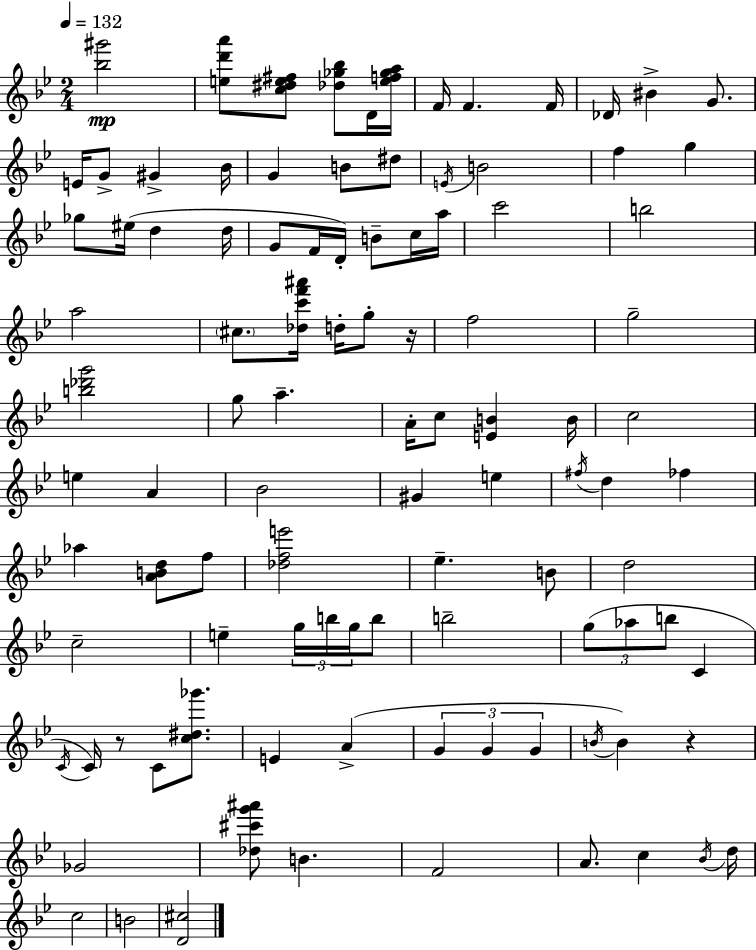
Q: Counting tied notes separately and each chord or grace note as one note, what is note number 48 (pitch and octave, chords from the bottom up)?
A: [E4,B4]